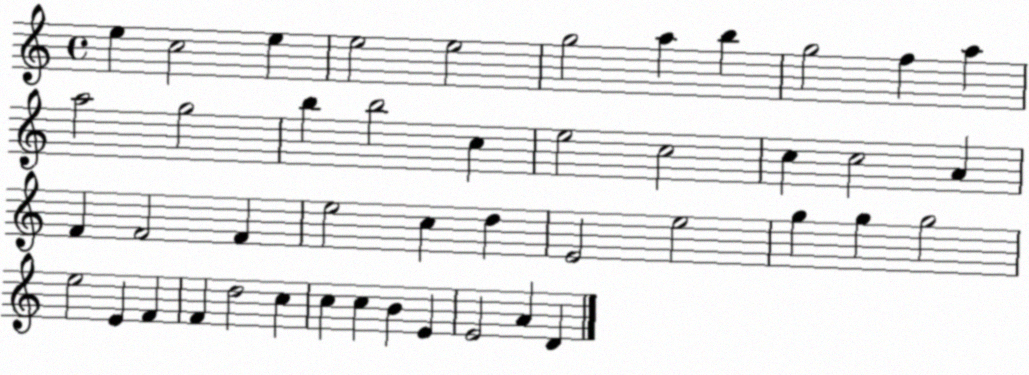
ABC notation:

X:1
T:
M:C
L:1/8
K:C
e2 c4 e2 | e4 e4 | g4 a2 b2 | g4 f2 a2 |
a4 g4 | b2 b4 c2 | e4 c4 | c2 c4 A2 |
F2 F4 F2 | e4 c2 d2 | E4 e4 | g2 g2 g4 |
e4 E2 F2 | F2 d4 c2 | c2 c2 B2 E2 | E4 A2 D2 |]